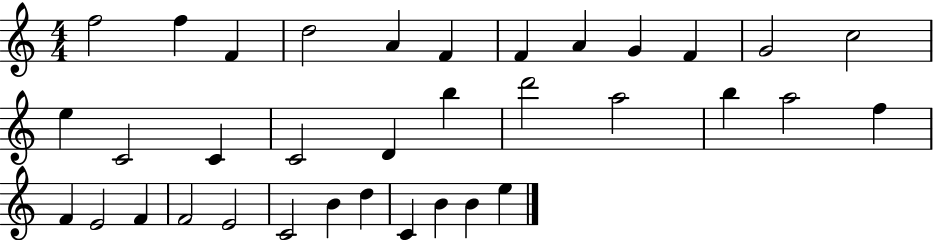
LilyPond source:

{
  \clef treble
  \numericTimeSignature
  \time 4/4
  \key c \major
  f''2 f''4 f'4 | d''2 a'4 f'4 | f'4 a'4 g'4 f'4 | g'2 c''2 | \break e''4 c'2 c'4 | c'2 d'4 b''4 | d'''2 a''2 | b''4 a''2 f''4 | \break f'4 e'2 f'4 | f'2 e'2 | c'2 b'4 d''4 | c'4 b'4 b'4 e''4 | \break \bar "|."
}